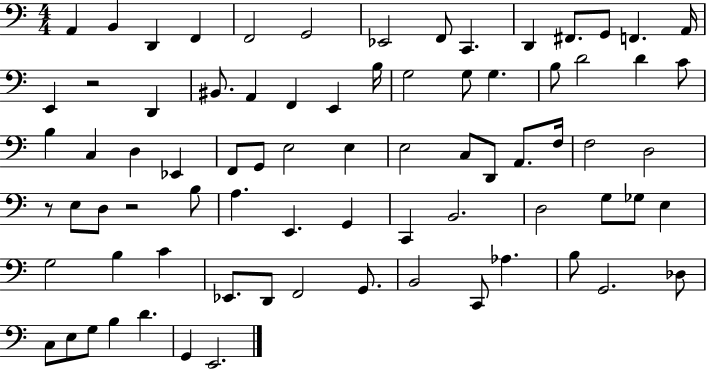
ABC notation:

X:1
T:
M:4/4
L:1/8
K:C clef=bass
A,,2 B,,2 D,,2 F,,2 | F,,4 G,,4 | _E,,4 F,, C,,3 | D,,2 ^F,,3/2 G,, =F,,3 A,,/2 |
E,,2 z4 D,,2 | ^B,,3/2 A,,2 F,,2 E,,2 =B,/2 | G,4 G, G,3 | B, D4 D2 C |
B,2 C,2 D,2 _E,,2 | F,, G,, E,4 E,2 | E,4 C, D,, A,,3/2 F,/2 | F,4 D,4 |
z E, D, z4 B, | A,3 E,,3 G,,2 | C,,2 B,,6 | D,4 G, _G, E,2 |
G,4 B,2 C2 | _E,,3/2 D,, F,,4 G,,3/2 | B,,4 C,, _A,3 | B, G,,6 _D, |
C, E, G, B,2 D3 | G,,2 E,,6 |]